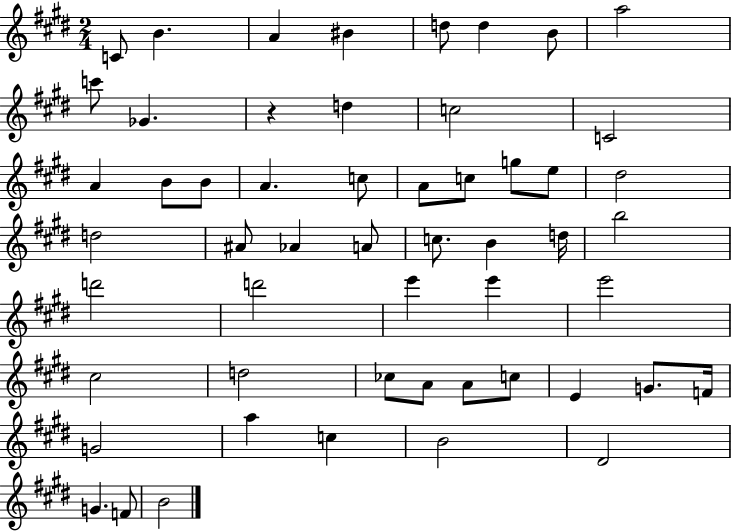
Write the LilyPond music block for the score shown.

{
  \clef treble
  \numericTimeSignature
  \time 2/4
  \key e \major
  c'8 b'4. | a'4 bis'4 | d''8 d''4 b'8 | a''2 | \break c'''8 ges'4. | r4 d''4 | c''2 | c'2 | \break a'4 b'8 b'8 | a'4. c''8 | a'8 c''8 g''8 e''8 | dis''2 | \break d''2 | ais'8 aes'4 a'8 | c''8. b'4 d''16 | b''2 | \break d'''2 | d'''2 | e'''4 e'''4 | e'''2 | \break cis''2 | d''2 | ces''8 a'8 a'8 c''8 | e'4 g'8. f'16 | \break g'2 | a''4 c''4 | b'2 | dis'2 | \break g'4. f'8 | b'2 | \bar "|."
}